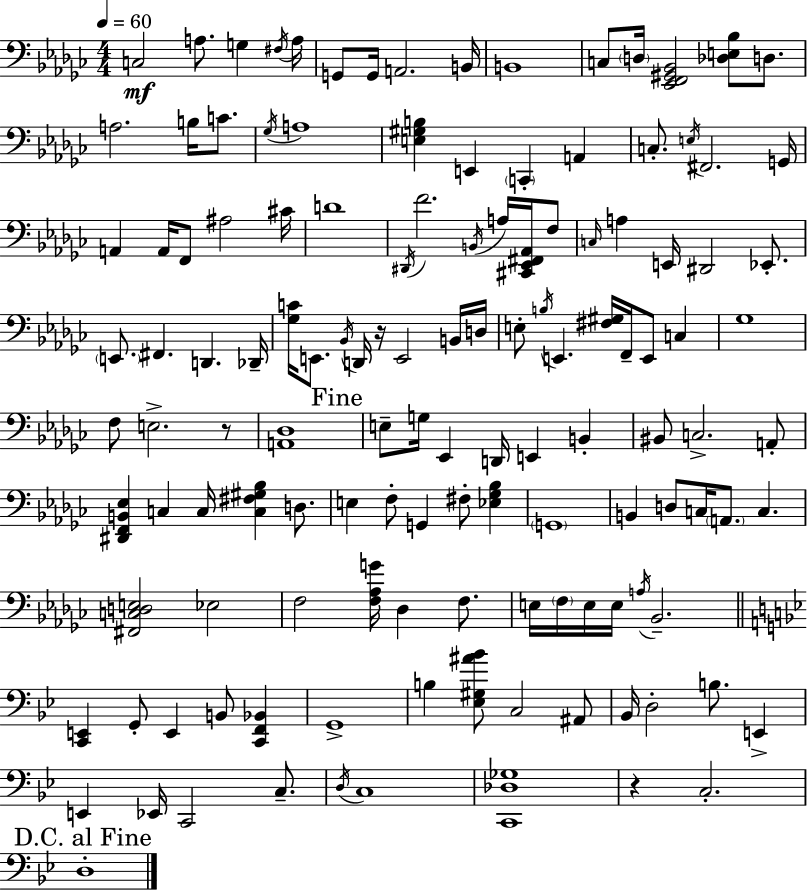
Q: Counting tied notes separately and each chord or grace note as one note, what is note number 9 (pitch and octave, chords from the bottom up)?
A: B2